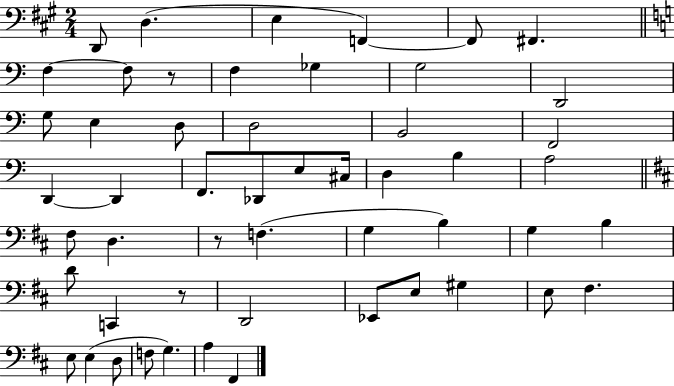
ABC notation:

X:1
T:
M:2/4
L:1/8
K:A clef=bass
D,, (D,3 | E,2 =F,,2-) | =F,, ^F,,3 ||
K:Am clef=bass
F,2- F, z | F,2 _G,2 | G,4 | D,,4 |
G, E,2 D, | D,4 | B,,4 | F,,4 |
D,,2- D,,2 | F,,3/2 _D,, E, ^C,/2 | D,2 B,2 | A,4 ||
K:D clef=bass
F, D,3 | z (=F,3 | G,2 B,2) | G,2 B,2 |
D =C,,2 z | D,,4 | _E,, =E, ^G,2 | E, F,3 |
E, (E,2 D, | =F, G,3) | A,2 F,,2 |]